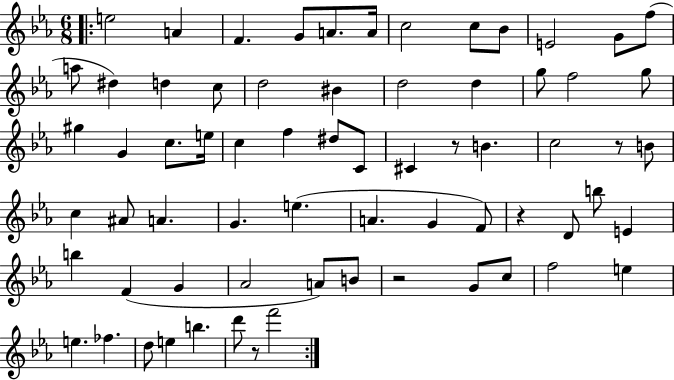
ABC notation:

X:1
T:
M:6/8
L:1/8
K:Eb
|: =e4 =A2 | F3 G =A3/2 =A/2 | c4 c B | =E4 G (f |
=a ^d2) =d2 c | d4 ^B2 | d4 d2 | g f4 g |
^g2 =G2 c3/2 =e/2 | c2 f2 ^d C | ^C2 z =B3 | c4 z =B |
c2 ^A =A3 | G3 (=e3 | =A3 G2 F) | z2 D =b =E2 |
=b2 (F2 G2 | A4 =A) =B | z4 G c | f4 =e2 |
=e3 _f3 | d =e2 =b3 | d' z f'4 :|